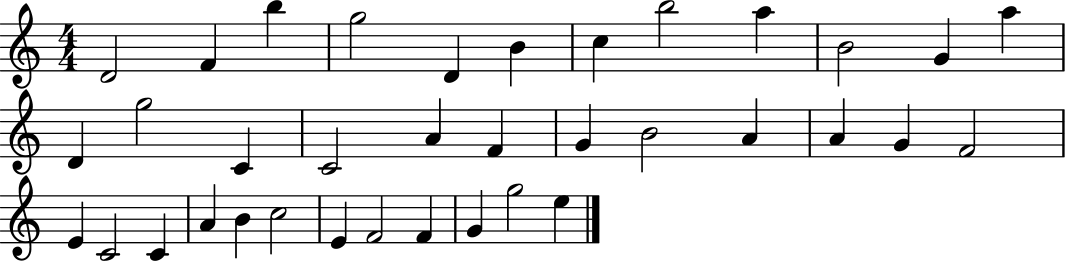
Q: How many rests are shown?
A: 0